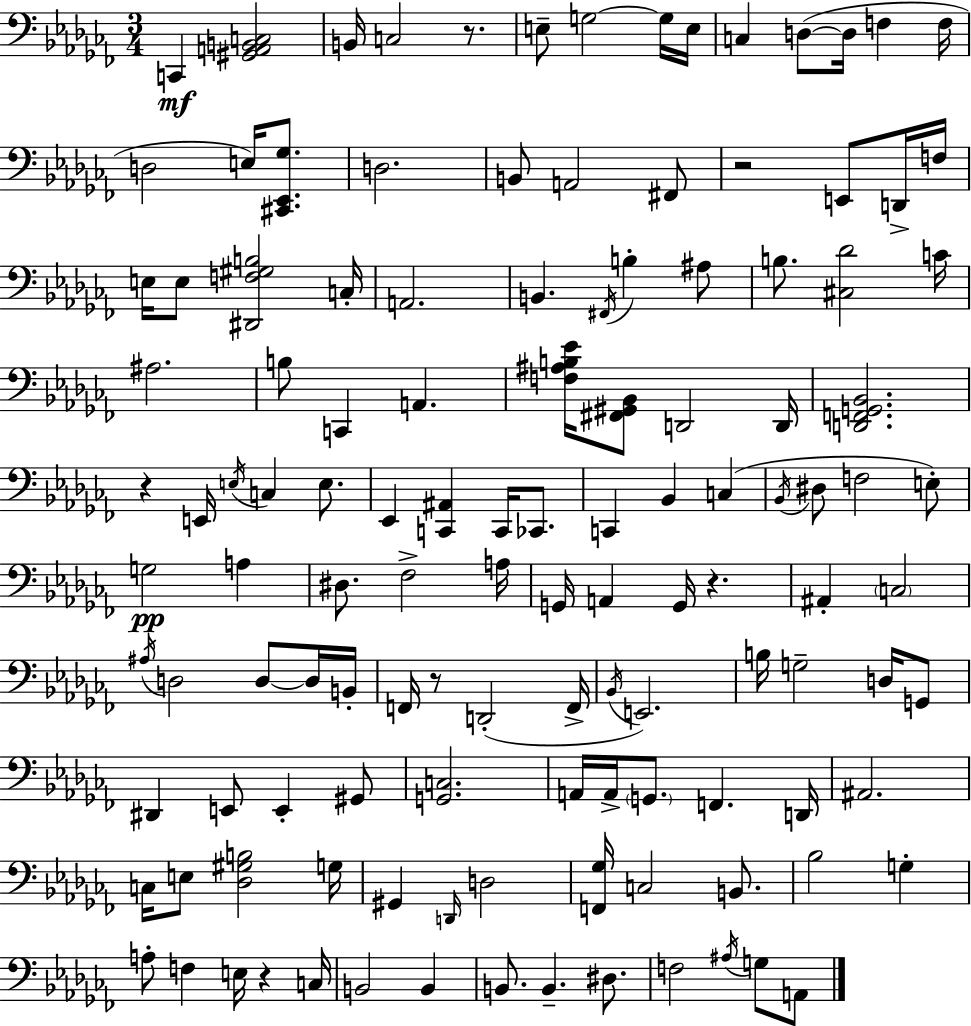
X:1
T:
M:3/4
L:1/8
K:Abm clef=bass
!mf!=C,,2 [^G,,=A,,=B,,=C,]4 | =B,,/2 =C,4 z3/2 | !tenuto!=E, =G,4- =G,/2 =E,/2 | =C,2 (=D,- =D,/2 =F,2 =F,/2 |
=D,4 =E,/2) [^C,,_E,,G,]3/2 | =D,6 | =B,, =A,,4 ^F,, | z4 =E,, !accent!=D,,/2 =F,/2 |
=E,/2 =E, [^D,,=F,^G,=B,]4 .=C,/2 | =A,,6 | =B,,3 {/^F,,/2} .=B,2 ^A, | =B,3/2 [^C,D]4 =C/2 |
^A,6 | =B, =C,,2 =A,,3 | [=F,^A,=B,E]/2 [^F,,^G,,_B,,] =D,,4 =D,,/2 | [=D,,=F,,=G,,B,,]6 |
z2 =E,,/2 {/=E,/2} =C,2 =E,3/2 | E,,2 [=C,,^A,,]2 =C,,/2 _C,,3/2 | =C,,2 B,,2 (=C,2 | {/B,,/2} ^D, =F,4 .=E,) |
!pp!=G,4 =A,2 | ^D,3/2 !accent!F,4 =A,/2 | =G,,/2 =A,,2 =G,,/2 z3 | .^A,,2 =C,4 |
{/^A,/2} =D,4 =D,- =D,/2 .=B,,/2 | =F,,/2 z (.=D,,4 !accent!=F,,/2 | {/B,,/2} =E,,6) | =B,/2 !tenuto!=G,4 =D,/2 =G,, |
^D,,2 =E,, .=E,,2 ^G,, | [=G,,=C,]6 | =A,,/2 !accent!=A,,/2 =G,,3/2 =F,,3 =D,,/2 | ^A,,6 |
=C,/2 =E, [D,^G,=B,]4 =G,/2 | ^G,,2 {=D,,/2} =D,4 | [=F,,G,]/2 =C,4 =B,,3/2 | B,4 .=G,2 |
.=A, =F,2 =E,/2 z2 =C,/2 | =B,,4 =B,,2 | =B,,3/2 !tenuto!=B,,3 ^D,3/2 | =F,4 {/^A,/2} =G, =A,, |]